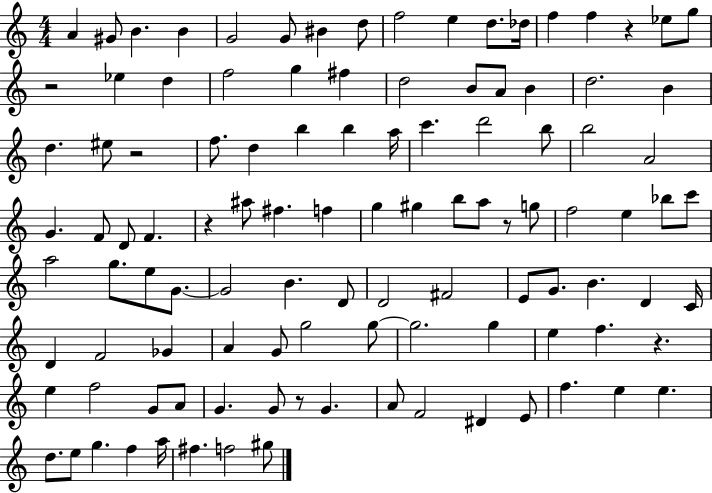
X:1
T:
M:4/4
L:1/8
K:C
A2 ^G B3 B2 | G4 G ^B2 d | f4 e2 d3/2 _d/2 | f2 f2 z2 _e g |
z4 _e2 d2 | f4 g2 ^f2 | d4 B A B2 | d6 B2 |
d3 ^e z4 | f3/2 d2 b2 b2 a/2 | c'3 d'4 b | b4 A4 |
G3 F D F3 | z2 ^a ^f3 =f2 | g2 ^g2 b a z =g | f4 e2 _b c' |
a4 g3/2 e G3/2- | G4 B3 D | D4 ^F4 | E G3/2 B3 D2 C/2 |
D2 F4 _G2 | A2 G g4 g- | g6 g2 | e2 f3 z3 |
e2 f4 G A | G3 G z G3 | A F4 ^D2 E | f3 e2 e3 |
d3/2 e g3 f2 a/2 | ^f3 =f4 ^g |]